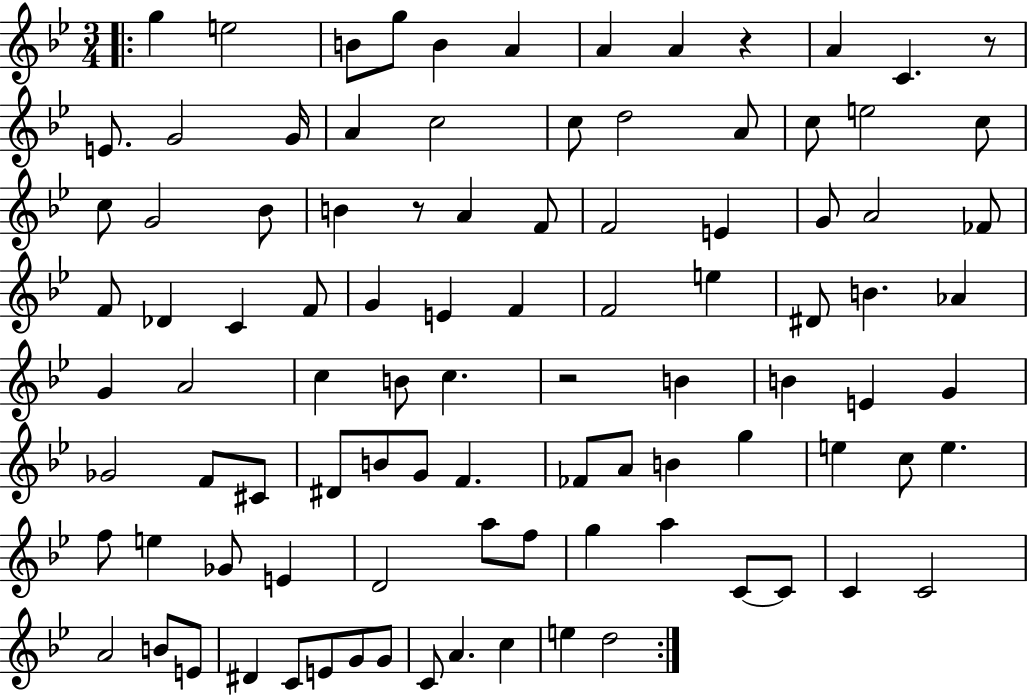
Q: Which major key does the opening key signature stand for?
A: Bb major